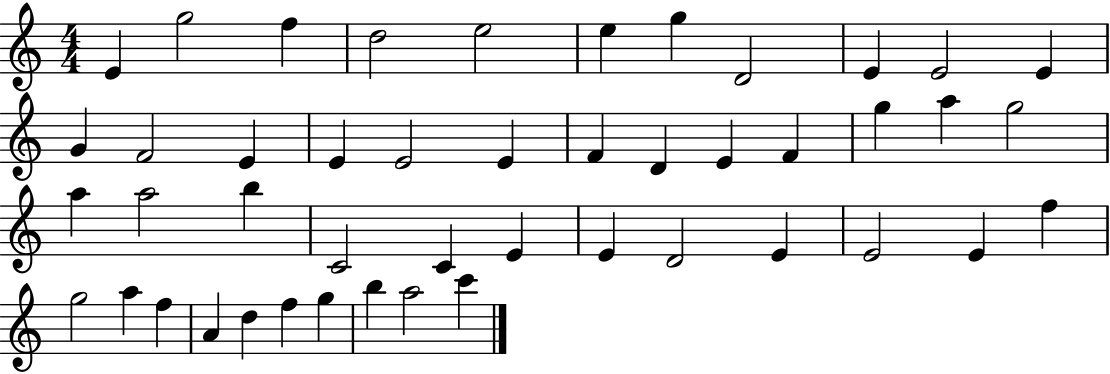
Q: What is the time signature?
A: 4/4